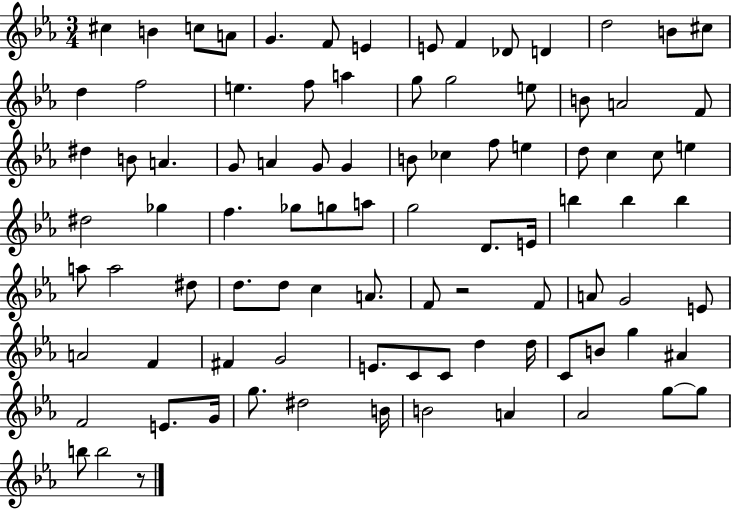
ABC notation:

X:1
T:
M:3/4
L:1/8
K:Eb
^c2 =B2 =c =A | G3 F =E2 | =E F2 _D =D2 | d4 =B ^c |
d2 f4 | =e3 f =a2 | g g4 =e | =B =A4 F |
^d2 =B =A3 | G =A2 G G2 | =B _c2 f =e2 | d c2 c =e2 |
^d4 _g2 | f3 _g =g =a | g4 D3/2 =E/2 | =b2 =b2 =b2 |
=a =a4 ^d | d3/2 d c2 =A3/2 | F z4 F | =A G4 =E |
=A4 F2 | ^F2 G4 | =E3/2 C C d2 d/2 | C =B g2 ^A2 |
F4 =E3/2 G/2 | g3/2 ^d4 =B/2 | =B4 =A2 | A4 g- g |
=b =b4 z |]